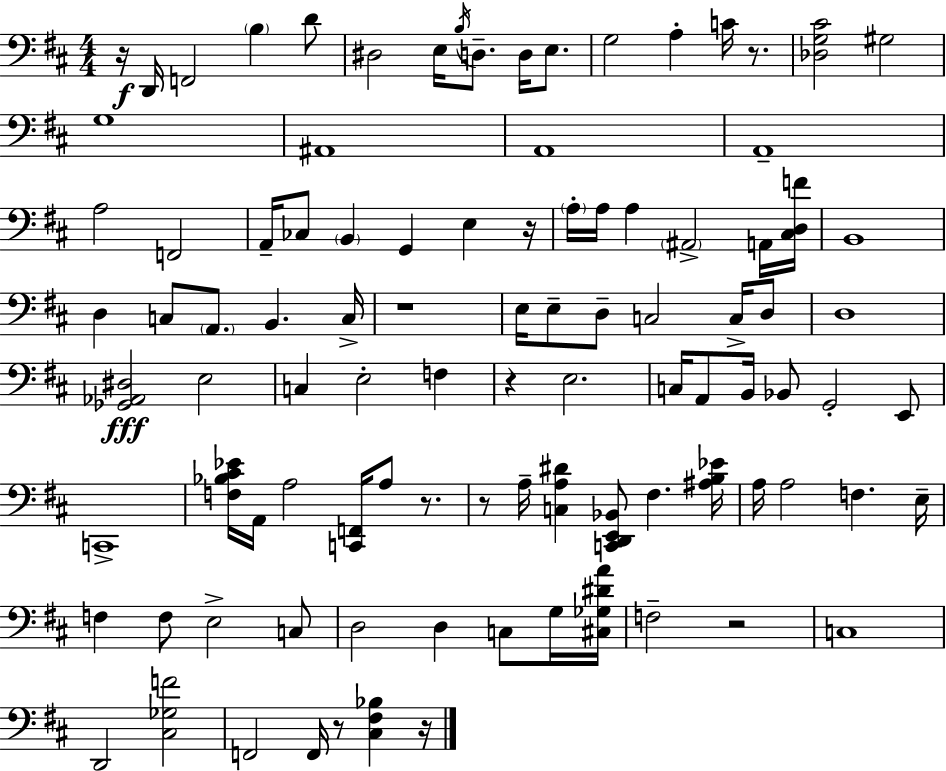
R/s D2/s F2/h B3/q D4/e D#3/h E3/s {B3/s} D3/e. D3/s E3/e. G3/h A3/q C4/s R/e. [Db3,G3,C#4]/h G#3/h G3/w A#2/w A2/w A2/w A3/h F2/h A2/s Cb3/e B2/q G2/q E3/q R/s A3/s A3/s A3/q A#2/h A2/s [C#3,D3,F4]/s B2/w D3/q C3/e A2/e. B2/q. C3/s R/w E3/s E3/e D3/e C3/h C3/s D3/e D3/w [Gb2,Ab2,D#3]/h E3/h C3/q E3/h F3/q R/q E3/h. C3/s A2/e B2/s Bb2/e G2/h E2/e C2/w [F3,Bb3,C#4,Eb4]/s A2/s A3/h [C2,F2]/s A3/e R/e. R/e A3/s [C3,A3,D#4]/q [C2,D2,E2,Bb2]/e F#3/q. [A#3,B3,Eb4]/s A3/s A3/h F3/q. E3/s F3/q F3/e E3/h C3/e D3/h D3/q C3/e G3/s [C#3,Gb3,D#4,A4]/s F3/h R/h C3/w D2/h [C#3,Gb3,F4]/h F2/h F2/s R/e [C#3,F#3,Bb3]/q R/s